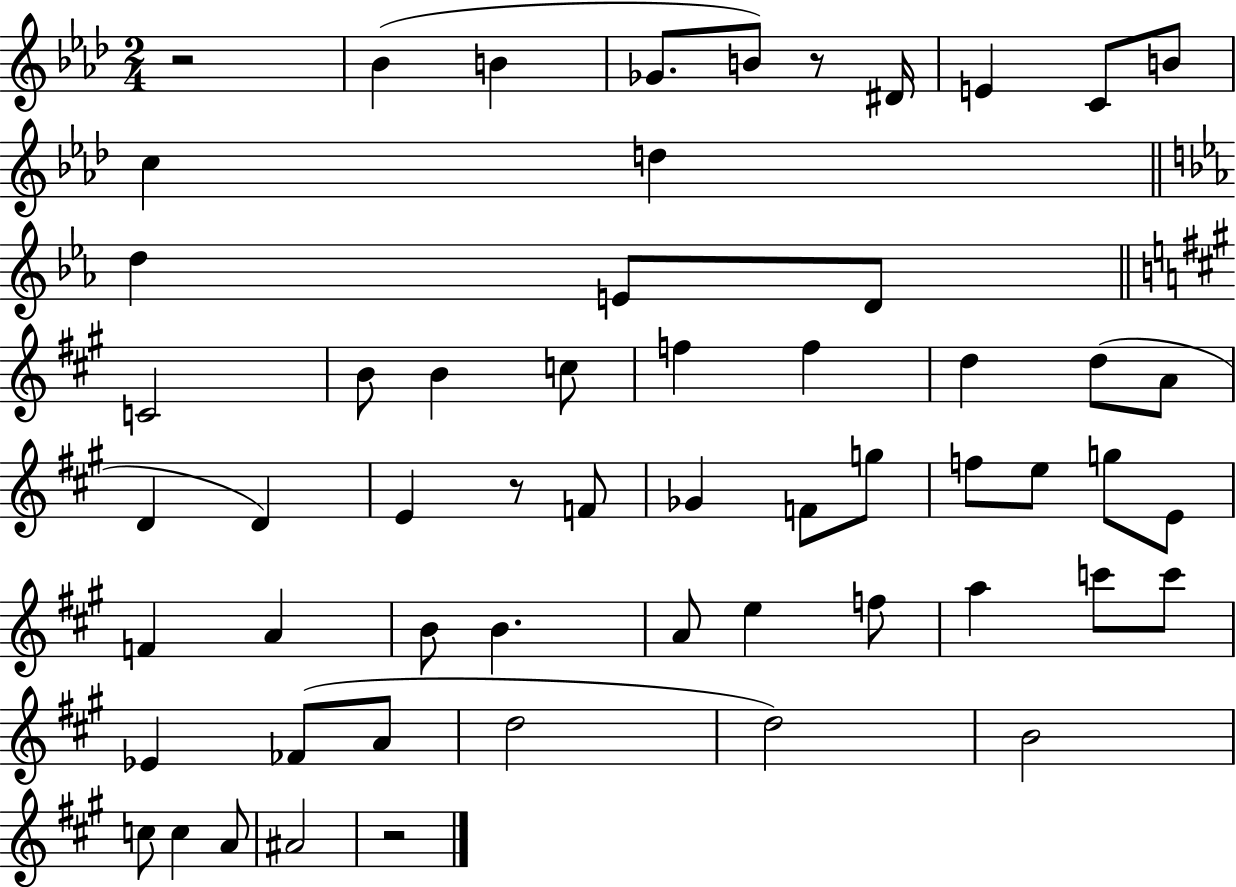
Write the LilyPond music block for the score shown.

{
  \clef treble
  \numericTimeSignature
  \time 2/4
  \key aes \major
  r2 | bes'4( b'4 | ges'8. b'8) r8 dis'16 | e'4 c'8 b'8 | \break c''4 d''4 | \bar "||" \break \key c \minor d''4 e'8 d'8 | \bar "||" \break \key a \major c'2 | b'8 b'4 c''8 | f''4 f''4 | d''4 d''8( a'8 | \break d'4 d'4) | e'4 r8 f'8 | ges'4 f'8 g''8 | f''8 e''8 g''8 e'8 | \break f'4 a'4 | b'8 b'4. | a'8 e''4 f''8 | a''4 c'''8 c'''8 | \break ees'4 fes'8( a'8 | d''2 | d''2) | b'2 | \break c''8 c''4 a'8 | ais'2 | r2 | \bar "|."
}